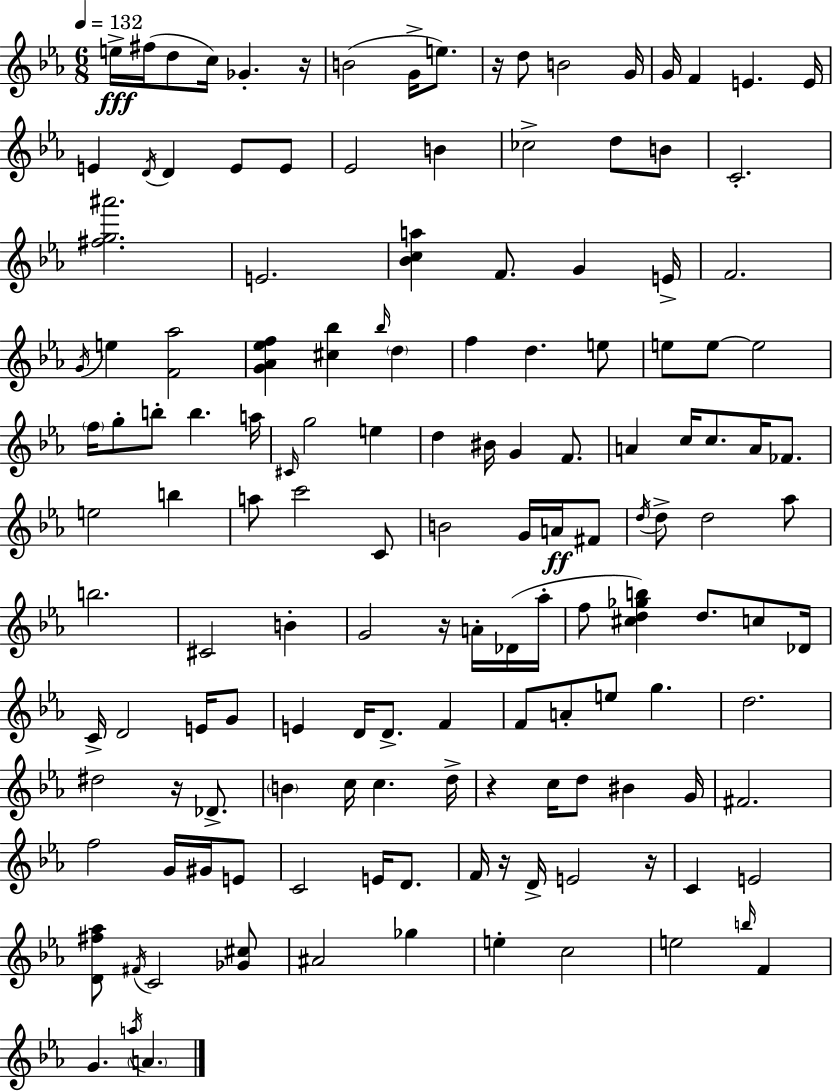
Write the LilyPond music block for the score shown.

{
  \clef treble
  \numericTimeSignature
  \time 6/8
  \key c \minor
  \tempo 4 = 132
  e''16->\fff fis''16( d''8 c''16) ges'4.-. r16 | b'2( g'16-> e''8.) | r16 d''8 b'2 g'16 | g'16 f'4 e'4. e'16 | \break e'4 \acciaccatura { d'16 } d'4 e'8 e'8 | ees'2 b'4 | ces''2-> d''8 b'8 | c'2.-. | \break <fis'' g'' ais'''>2. | e'2. | <bes' c'' a''>4 f'8. g'4 e'16-> | f'2. | \break \acciaccatura { g'16 } e''4 <f' aes''>2 | <g' aes' ees'' f''>4 <cis'' bes''>4 \grace { bes''16 } \parenthesize d''4 | f''4 d''4. e''8 | e''8 e''8~ e''2 | \break \parenthesize f''16 g''8-. b''8-. b''4. a''16 | \grace { cis'16 } g''2 e''4 | d''4 bis'16 g'4 f'8. | a'4 c''16 c''8. a'16 fes'8. | \break e''2 b''4 | a''8 c'''2 c'8 | b'2 g'16 a'16\ff fis'8 | \acciaccatura { d''16 } d''8-> d''2 aes''8 | \break b''2. | cis'2 b'4-. | g'2 r16 a'16-. des'16( aes''16-. | f''8 <cis'' d'' ges'' b''>4) d''8. c''8 des'16 | \break c'16-> d'2 e'16 g'8 | e'4 d'16 d'8.-> f'4 | f'8 a'8-. e''8 g''4. | d''2. | \break dis''2 r16 des'8.-> | \parenthesize b'4 c''16 c''4. d''16-> | r4 c''16 d''8 bis'4 g'16 | fis'2. | \break f''2 g'16 gis'16 e'8 | c'2 e'16 d'8. | f'16 r16 d'16-> e'2 r16 | c'4 e'2 | \break <d' fis'' aes''>8 \acciaccatura { fis'16 } c'2 <ges' cis''>8 | ais'2 ges''4 | e''4-. c''2 | e''2 \grace { b''16 } f'4 | \break g'4. \acciaccatura { a''16 } \parenthesize a'4. | \bar "|."
}